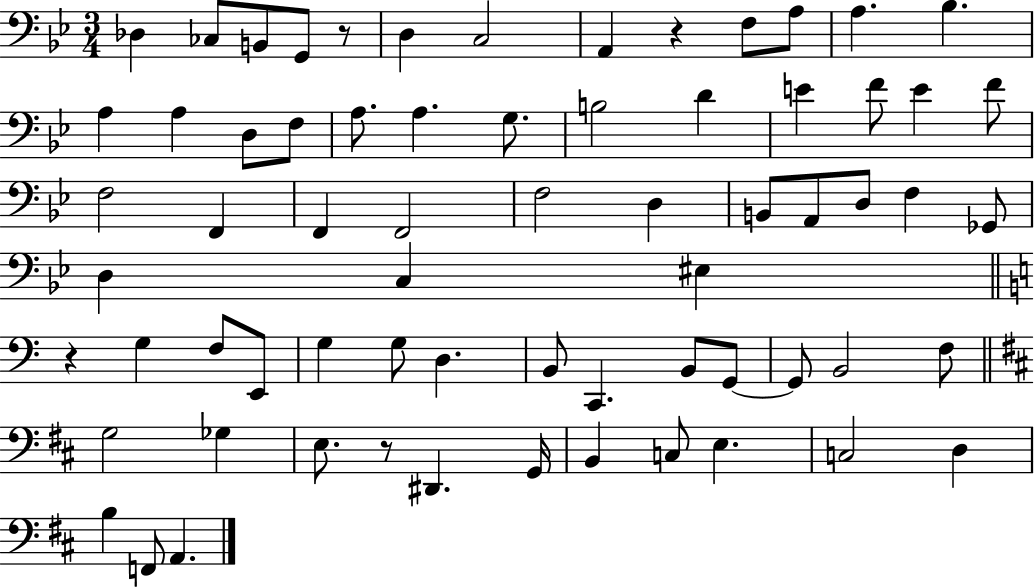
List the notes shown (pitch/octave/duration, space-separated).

Db3/q Cb3/e B2/e G2/e R/e D3/q C3/h A2/q R/q F3/e A3/e A3/q. Bb3/q. A3/q A3/q D3/e F3/e A3/e. A3/q. G3/e. B3/h D4/q E4/q F4/e E4/q F4/e F3/h F2/q F2/q F2/h F3/h D3/q B2/e A2/e D3/e F3/q Gb2/e D3/q C3/q E#3/q R/q G3/q F3/e E2/e G3/q G3/e D3/q. B2/e C2/q. B2/e G2/e G2/e B2/h F3/e G3/h Gb3/q E3/e. R/e D#2/q. G2/s B2/q C3/e E3/q. C3/h D3/q B3/q F2/e A2/q.